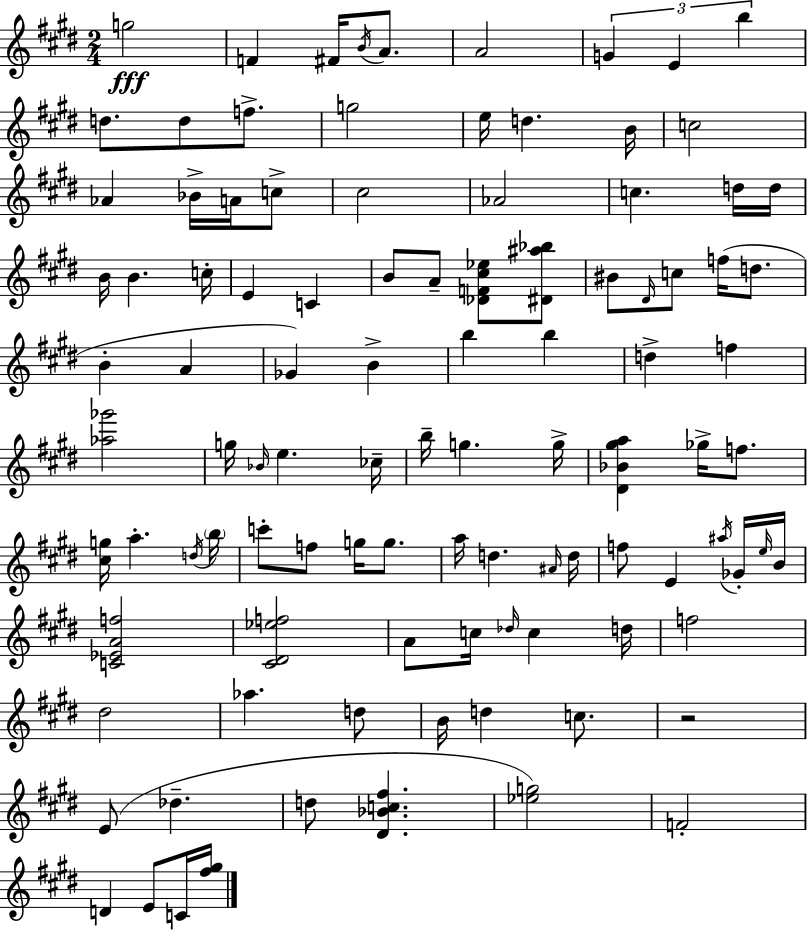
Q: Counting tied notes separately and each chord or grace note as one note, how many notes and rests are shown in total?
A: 102